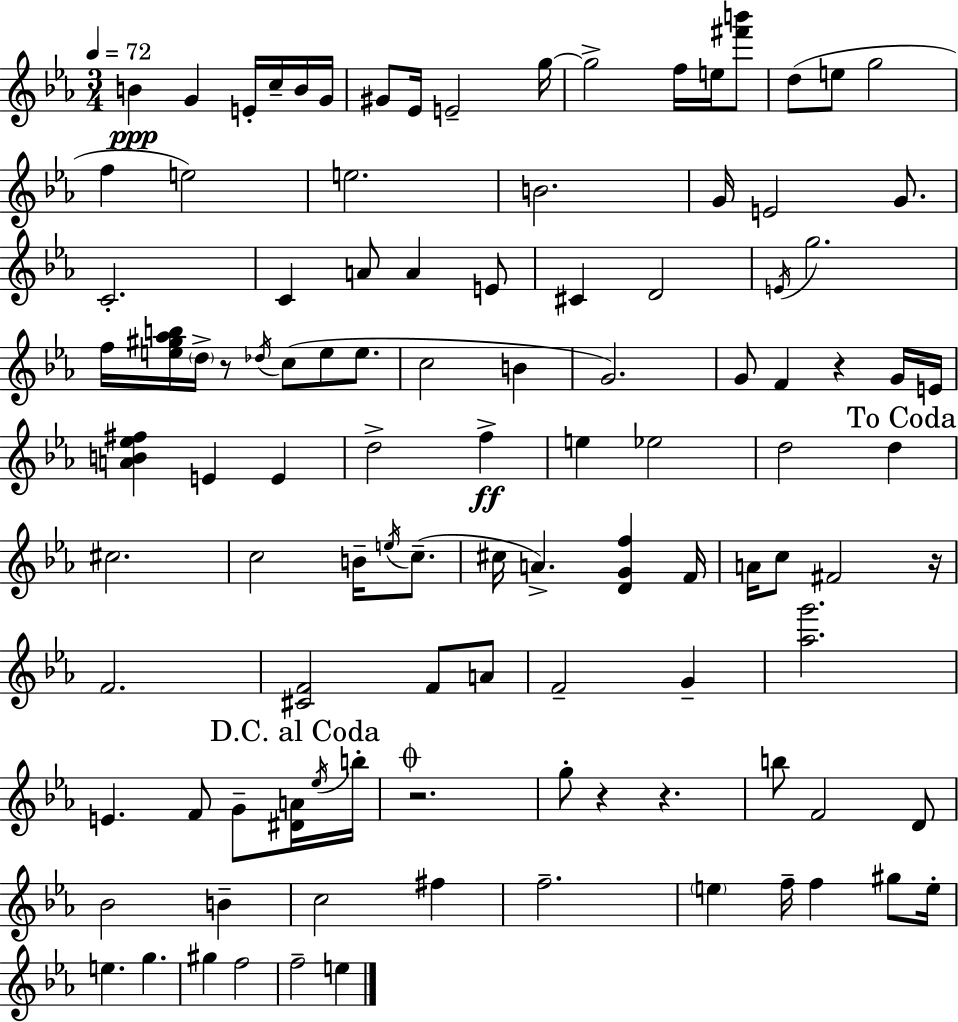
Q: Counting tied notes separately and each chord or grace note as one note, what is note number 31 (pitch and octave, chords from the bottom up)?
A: D4